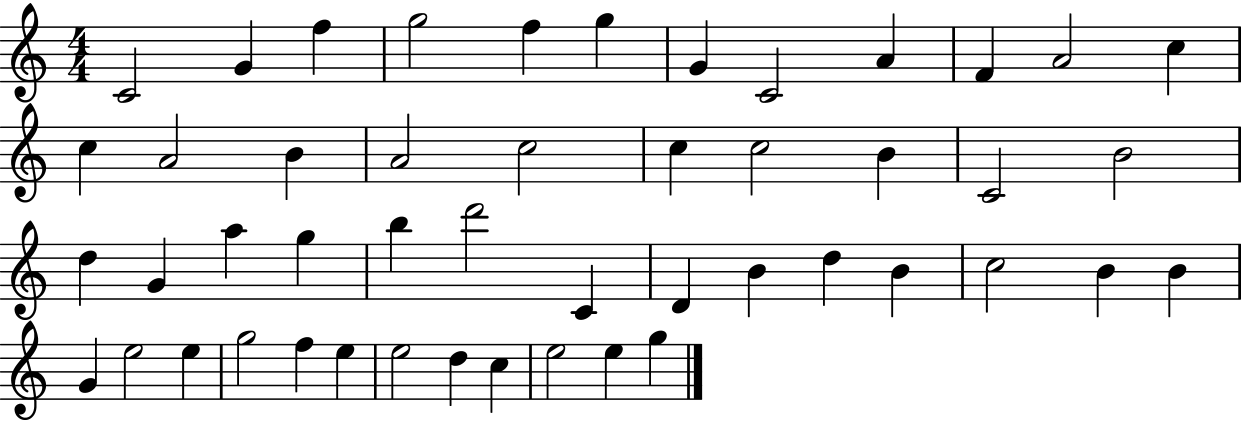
{
  \clef treble
  \numericTimeSignature
  \time 4/4
  \key c \major
  c'2 g'4 f''4 | g''2 f''4 g''4 | g'4 c'2 a'4 | f'4 a'2 c''4 | \break c''4 a'2 b'4 | a'2 c''2 | c''4 c''2 b'4 | c'2 b'2 | \break d''4 g'4 a''4 g''4 | b''4 d'''2 c'4 | d'4 b'4 d''4 b'4 | c''2 b'4 b'4 | \break g'4 e''2 e''4 | g''2 f''4 e''4 | e''2 d''4 c''4 | e''2 e''4 g''4 | \break \bar "|."
}